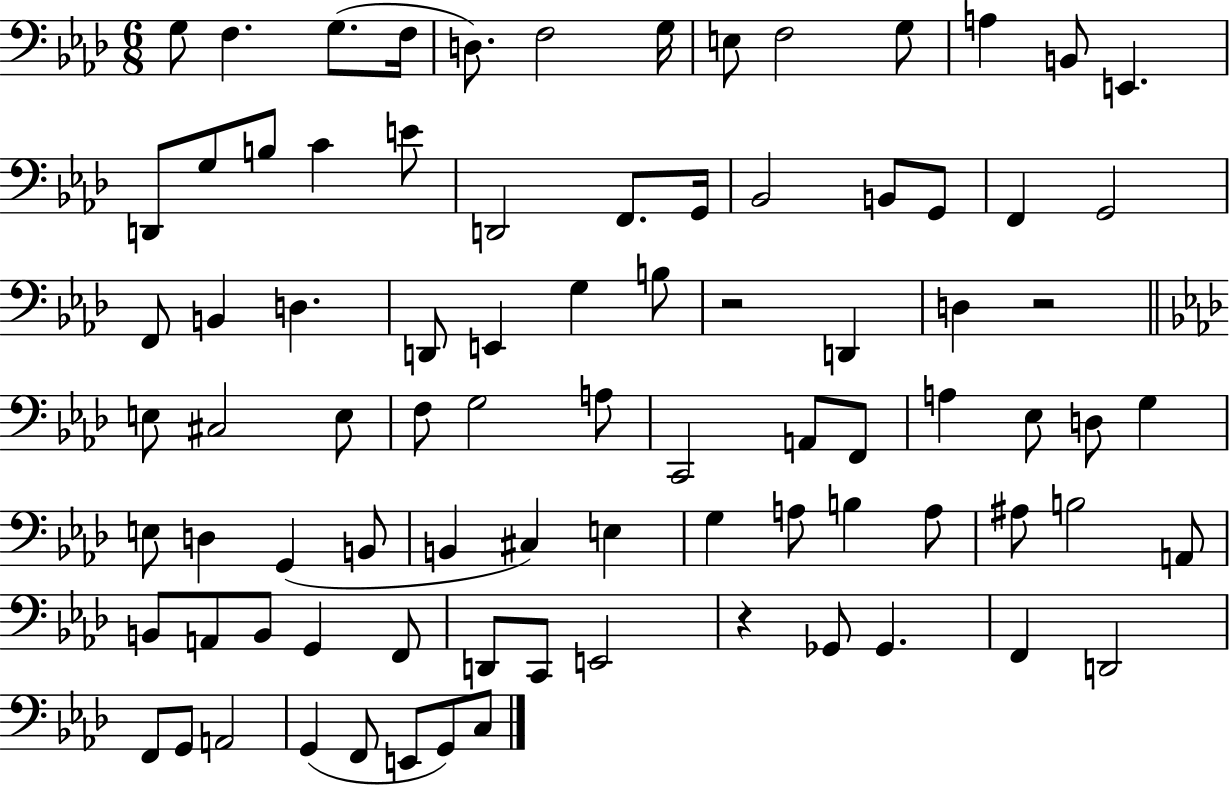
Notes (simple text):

G3/e F3/q. G3/e. F3/s D3/e. F3/h G3/s E3/e F3/h G3/e A3/q B2/e E2/q. D2/e G3/e B3/e C4/q E4/e D2/h F2/e. G2/s Bb2/h B2/e G2/e F2/q G2/h F2/e B2/q D3/q. D2/e E2/q G3/q B3/e R/h D2/q D3/q R/h E3/e C#3/h E3/e F3/e G3/h A3/e C2/h A2/e F2/e A3/q Eb3/e D3/e G3/q E3/e D3/q G2/q B2/e B2/q C#3/q E3/q G3/q A3/e B3/q A3/e A#3/e B3/h A2/e B2/e A2/e B2/e G2/q F2/e D2/e C2/e E2/h R/q Gb2/e Gb2/q. F2/q D2/h F2/e G2/e A2/h G2/q F2/e E2/e G2/e C3/e